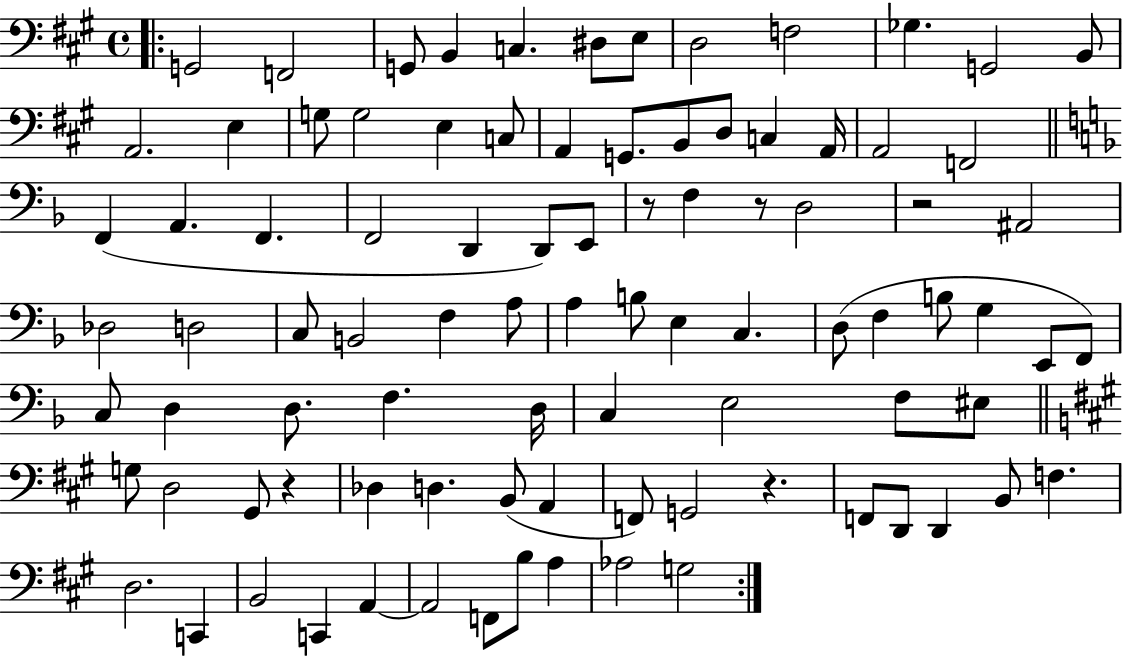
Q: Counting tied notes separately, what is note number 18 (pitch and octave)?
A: C3